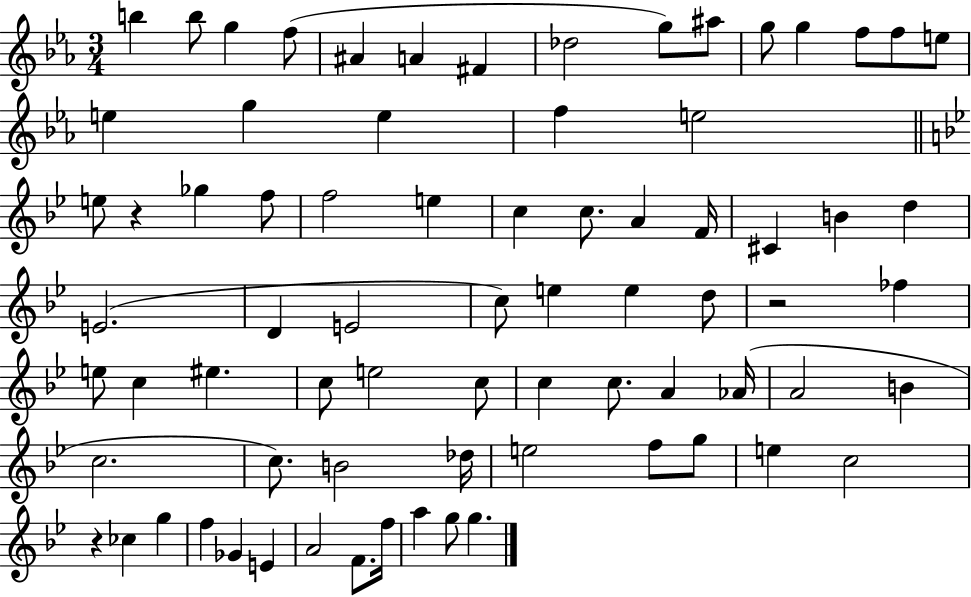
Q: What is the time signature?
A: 3/4